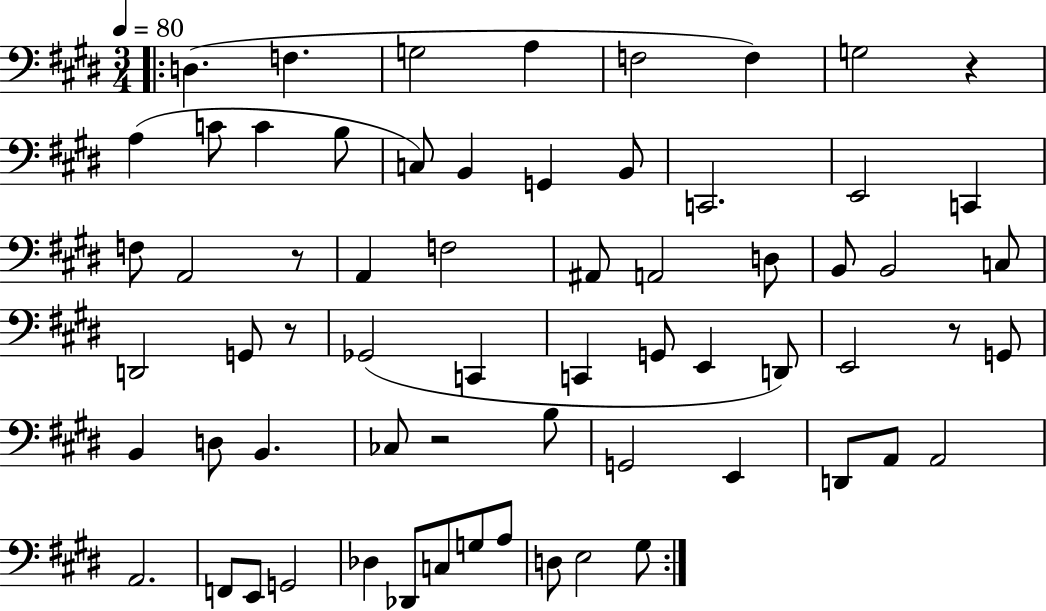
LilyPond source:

{
  \clef bass
  \numericTimeSignature
  \time 3/4
  \key e \major
  \tempo 4 = 80
  \repeat volta 2 { \bar ".|:" d4.( f4. | g2 a4 | f2 f4) | g2 r4 | \break a4( c'8 c'4 b8 | c8) b,4 g,4 b,8 | c,2. | e,2 c,4 | \break f8 a,2 r8 | a,4 f2 | ais,8 a,2 d8 | b,8 b,2 c8 | \break d,2 g,8 r8 | ges,2( c,4 | c,4 g,8 e,4 d,8) | e,2 r8 g,8 | \break b,4 d8 b,4. | ces8 r2 b8 | g,2 e,4 | d,8 a,8 a,2 | \break a,2. | f,8 e,8 g,2 | des4 des,8 c8 g8 a8 | d8 e2 gis8 | \break }
}